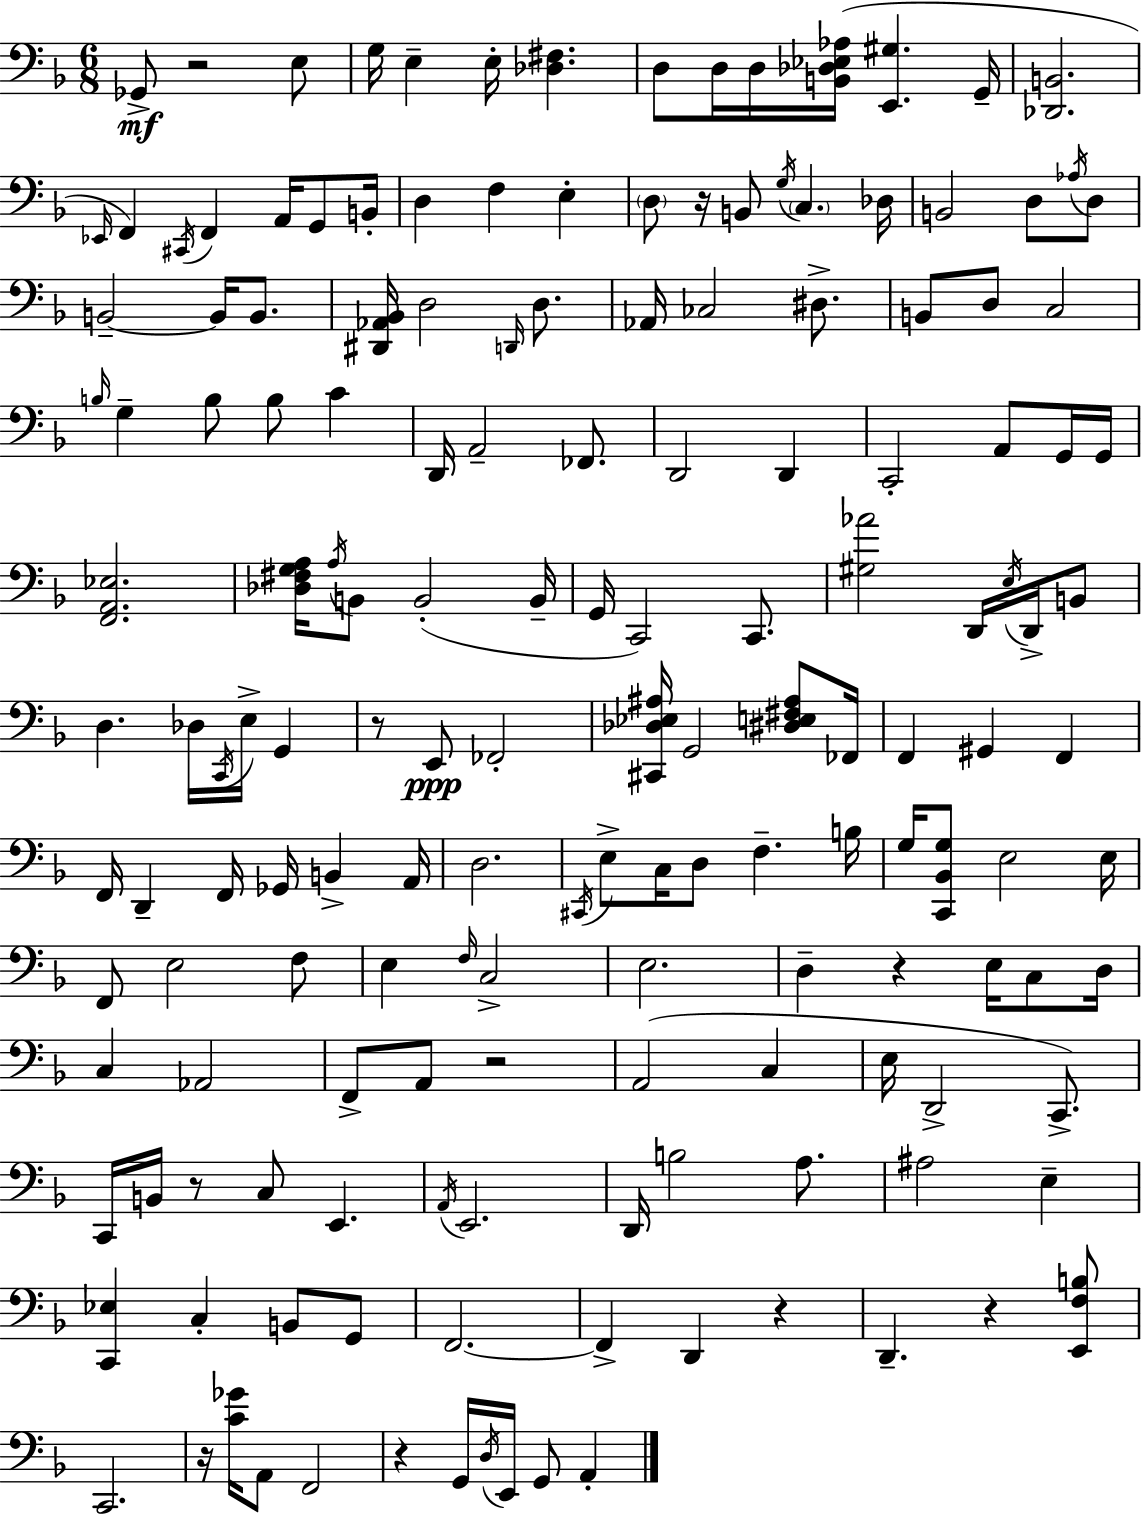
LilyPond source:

{
  \clef bass
  \numericTimeSignature
  \time 6/8
  \key f \major
  ges,8->\mf r2 e8 | g16 e4-- e16-. <des fis>4. | d8 d16 d16 <b, des ees aes>16( <e, gis>4. g,16-- | <des, b,>2. | \break \grace { ees,16 } f,4) \acciaccatura { cis,16 } f,4 a,16 g,8 b,16-. | d4 f4 e4-. | \parenthesize d8 r16 b,8 \acciaccatura { g16 } \parenthesize c4. des16 | b,2 d8 \acciaccatura { aes16 } d8 | \break b,2--~ b,16 b,8. | <dis, aes, bes,>16 d2 \grace { d,16 } d8. | aes,16 ces2 dis8.-> | b,8 d8 c2 | \break \grace { b16 } g4-- b8 b8 c'4 | d,16 a,2-- fes,8. | d,2 d,4 | c,2-. a,8 g,16 g,16 | \break <f, a, ees>2. | <des fis g a>16 \acciaccatura { a16 } b,8 b,2-.( b,16-- | g,16 c,2) c,8. | <gis aes'>2 d,16 \acciaccatura { e16 } d,16-> b,8 | \break d4. des16 \acciaccatura { c,16 } e16-> g,4 | r8 e,8\ppp fes,2-. | <cis, des ees ais>16 g,2 <dis e fis ais>8 fes,16 | f,4 gis,4 f,4 | \break f,16 d,4-- f,16 ges,16 b,4-> a,16 | d2. | \acciaccatura { cis,16 } e8-> c16 d8 f4.-- b16 | g16 <c, bes, g>8 e2 e16 | \break f,8 e2 f8 | e4 \grace { f16 } c2-> | e2. | d4-- r4 e16 c8 d16 | \break c4 aes,2 | f,8-> a,8 r2 | a,2( c4 | e16 d,2-> c,8.->) | \break c,16 b,16 r8 c8 e,4. | \acciaccatura { a,16 } e,2. | d,16 b2 a8. | ais2 e4-- | \break <c, ees>4 c4-. b,8 g,8 | f,2.~ | f,4-> d,4 r4 | d,4.-- r4 <e, f b>8 | \break c,2. | r16 <c' ges'>16 a,8 f,2 | r4 g,16 \acciaccatura { d16 } e,16 g,8 a,4-. | \bar "|."
}